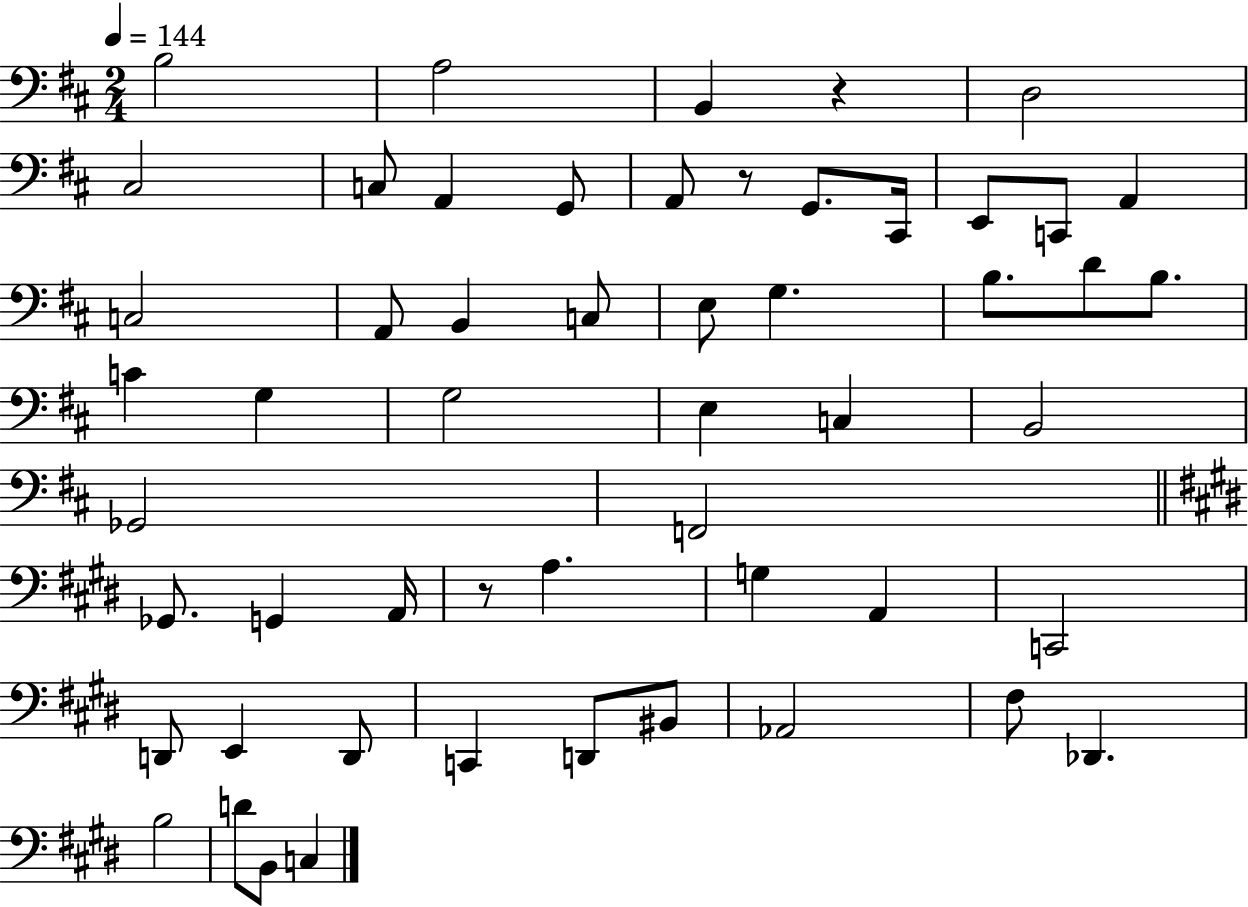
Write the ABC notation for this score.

X:1
T:
M:2/4
L:1/8
Q:1/4=144
K:D clef=bass
B,4 | A,4 | B,,2 z2 | D,4 |
C,4 | =C, A,,2 G,, | A,, z G,,3/2 C,,/2 | E,, =C,, A,,2 |
=C,4 | A,, B,,2 =C, | E, G,3 | B,3/2 D B,3/2 |
=C2 G,2 | G,4 | E,2 =C,2 | B,,4 |
_G,,4 | =F,,4 ||
K:E clef=bass
_G,,3/2 =G,,2 A,,/2 | z A,3 | =G,2 A,,2 | =C,,4 |
=D,, E,,2 =D,, | =C,,2 =D,, ^B,, | _A,,4 | F, _D,,3 |
B,4 | =D B,, =C,2 |]